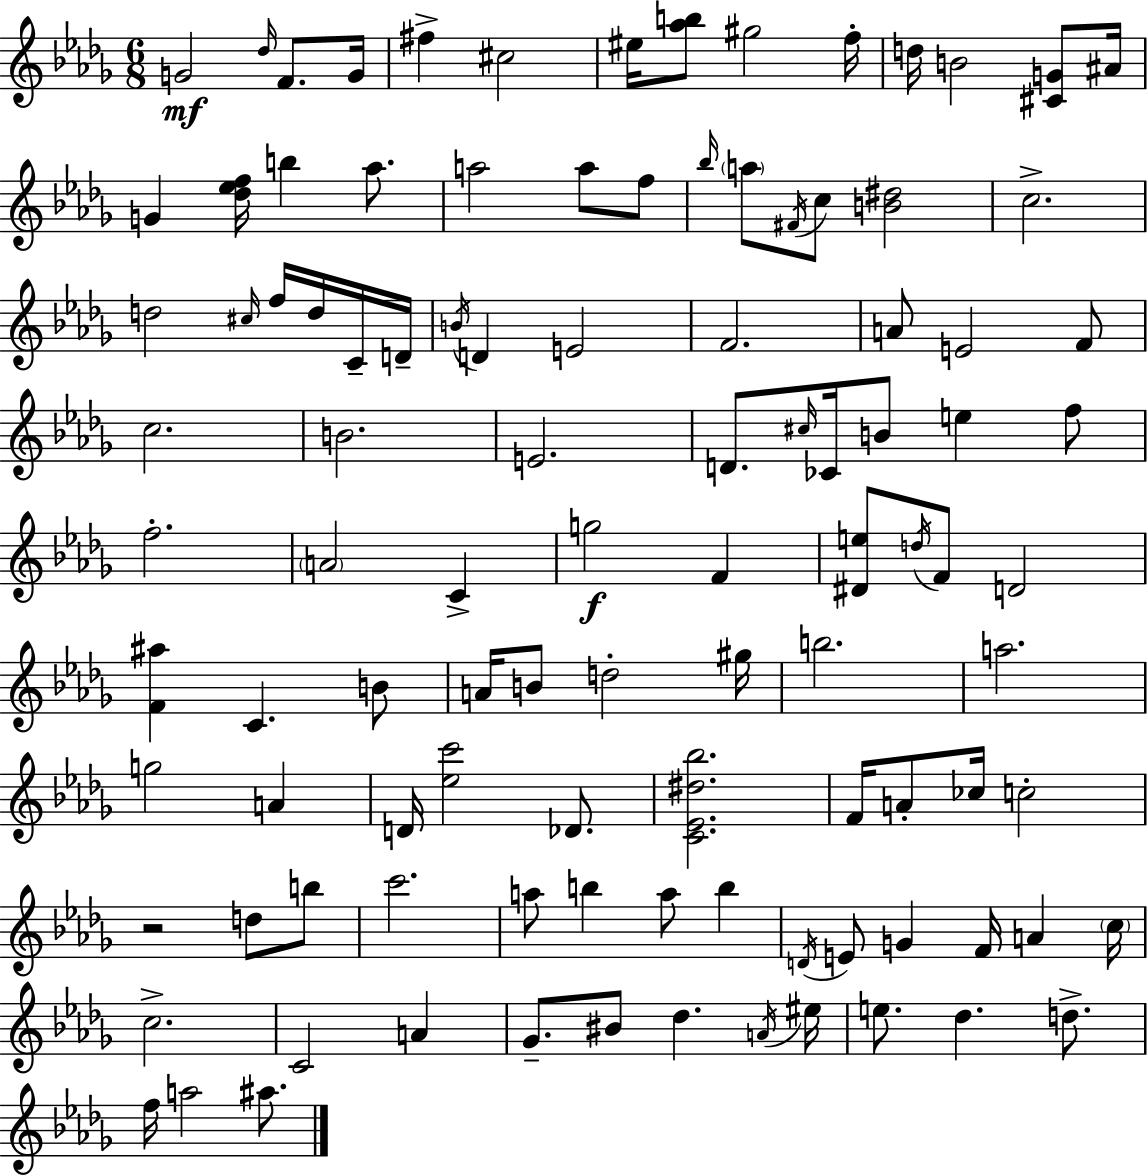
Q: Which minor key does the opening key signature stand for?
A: Bb minor